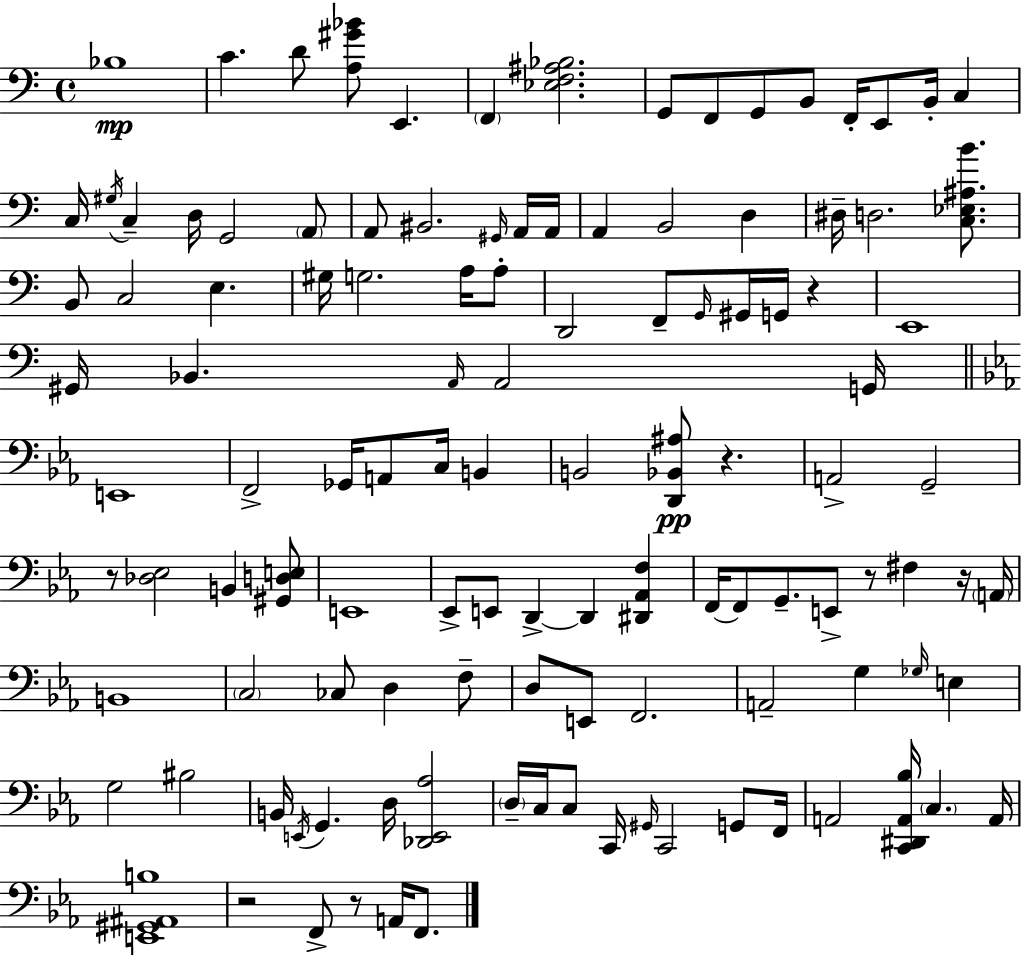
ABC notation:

X:1
T:
M:C
L:1/8
K:Am clef=bass
!mp!_B,8 | C3 D [A,^G_B] E,,3 | F,,2 [_E,F,^A,_B,]6 | G,, F,, G,, B,, .F,,/2 E,, .B,,/2 C,2 |
C,/2 {/^G,/2} !tenuto!C,2 D,/2 =G,,4 A,, | A,, ^B,,6 {^G,,/2} A,,/2 A,,/2 | A,,2 B,,4 D,2 | !tenuto!^D,/2 =D,6 [C,_E,^A,B]3/2 |
B,, C,4 E,3 | ^G,/2 =G,6 A,/2 .A, | D,,4 !tenuto!F,, {G,,/2} ^G,,/2 =G,,/2 z2 | E,,8 |
^G,,/2 _B,,3 {A,,/2} A,,4 =G,,/2 ||
K:Eb clef=bass
=E,,8 | !accent!F,,4 _G,,/2 =A,, C,/2 =B,,2 | =B,,4 !pp![D,,_B,,^A,] z3 | !accent!=A,,4 !tenuto!G,,4 |
z [_D,E,]4 =B,,2 [^G,,=D,=E,] | =E,,8 | !accent!E,, =E,, !accent!D,,2- D,,2 [^D,,A,,F,]2 | F,,/2- F,, !tenuto!G,,3/2 !accent!=E,, z ^F,2 z/2 =A,,/2 |
=B,,8 | C,4 _C, D,2 !tenuto!F, | D, =E,, F,,6 | !tenuto!=A,,4 G,2 {_G,/2} =E,2 |
G,4 ^B,4 | =B,,/2 {/=E,,/2} G,,3 D,/2 [_D,,=E,,A,]4 | !tenuto!D,/2 C,/2 C, C,,/2 {^G,,/2} C,,4 =G,, F,,/2 | =A,,4 [C,,^D,,=A,,B,]/2 C,3 =A,,/2 |
[=E,,^G,,^A,,=B,]8 | z4 !accent!F,, z =A,,/2 F,,3/2 |]